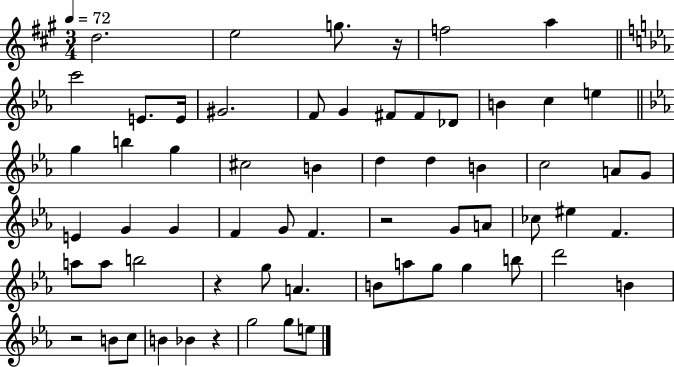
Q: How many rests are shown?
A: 5